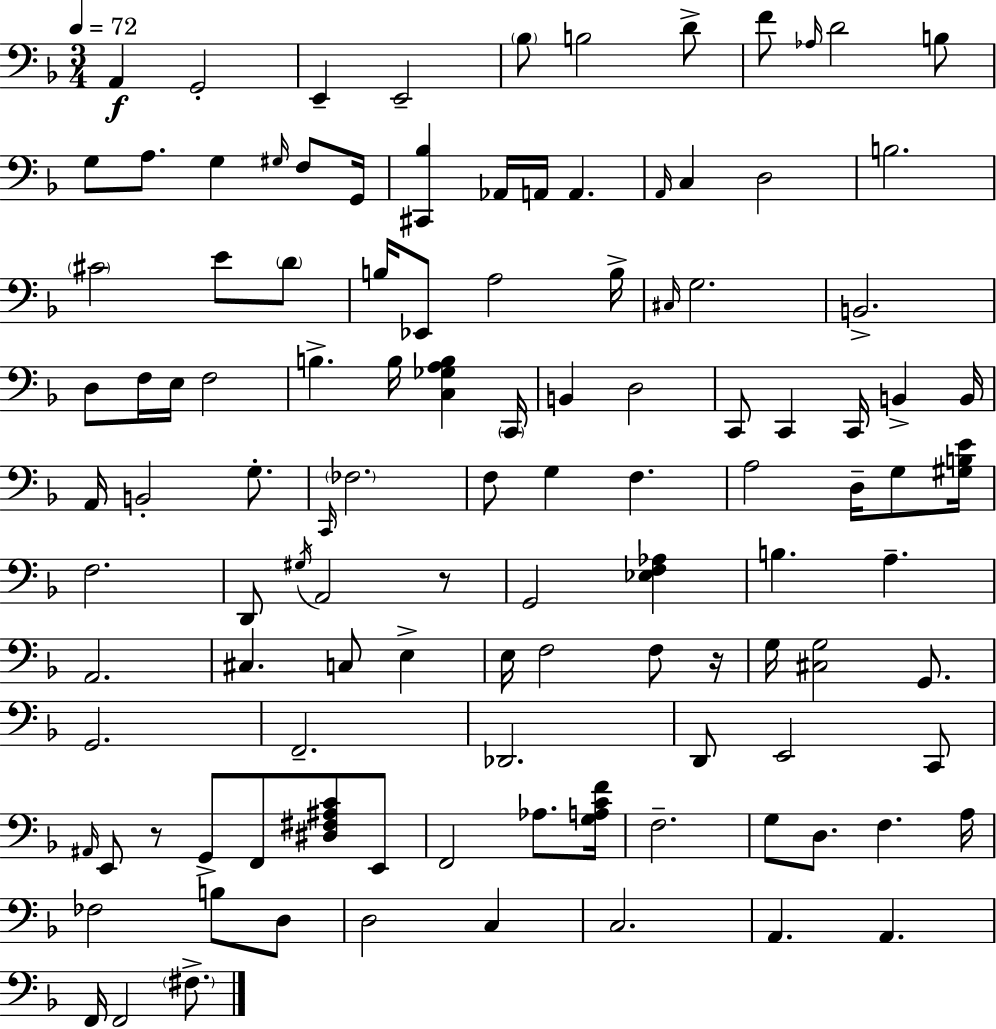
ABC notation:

X:1
T:
M:3/4
L:1/8
Q:1/4=72
K:F clef=bass
!f!A,,2 .G,,4 | !tenuto!E,,2 !tenuto!E,,4 | B, =B,4 !accent!D | F {_A,/2} D4 =B, |
G, A,3/2 G,2 {^G,/2} F, =G,,/2 | [^C,,B,]2 _A,,/2 =A,,/2 =A,,3 | {A,,/2} C,2 D,4 | =B,6 |
^C4 E D | =B,/2 _E,, A,4 !accent!=B,/2 | {^C,/2} G,6 | !accent!=B,,6 |
D, F,/2 E,/2 F,4 | !accent!=B,3 =B,/2 [C,_G,A,=B,]2 C,,/2 | =B,,2 D,4 | C,, C,,2 C,,/2 !accent!=B,,2 =B,,/2 |
A,,/2 .=B,,4 .G,3/2 | {C,,/2} _F,6 | F, G,2 F,3 | A,4 !tenuto!D,/2 G, [^G,=B,E]/2 |
F,6 | D,, {/^G,/2} A,,4 z | G,,4 [_E,F,_A,]2 | =B,3 !tenuto!A,3 |
A,,6 | ^C,3 =C, !accent!E,2 | E,/2 F,4 F, z/2 | G,/2 [^C,G,]4 G,,3/2 |
G,,6 | !tenuto!F,,6 | _D,,6 | D,, E,,4 C,, |
{^A,,/2} E,, z !accent!G,, F,, [^D,^F,^A,C] E,, | F,,4 _A,3/2 [G,=A,CF]/2 | !tenuto!F,6 | G, D,3/2 F,3 A,/2 |
_F,4 =B, D, | D,4 C,2 | C,6 | A,,3 A,,3 |
F,,/2 F,,4 !accent!^F,3/2 |]